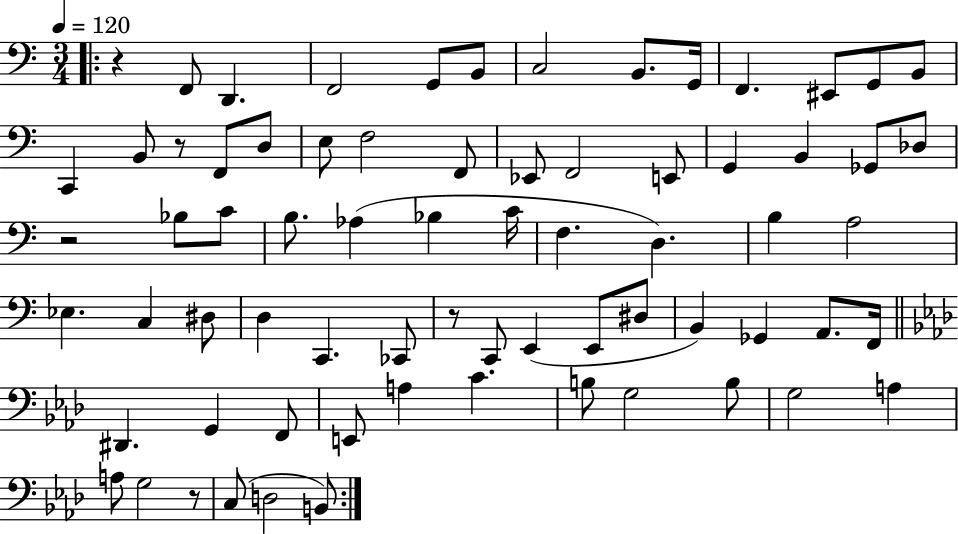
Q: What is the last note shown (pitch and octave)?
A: B2